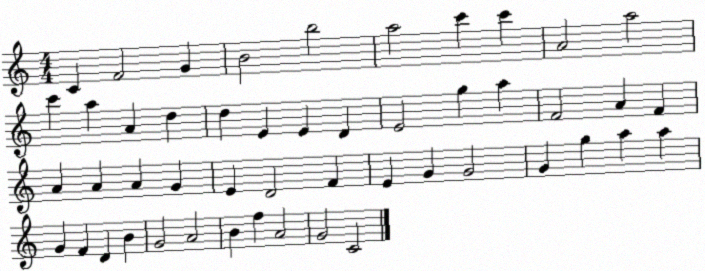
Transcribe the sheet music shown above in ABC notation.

X:1
T:
M:4/4
L:1/8
K:C
C2 F4 G2 | B4 b4 | a4 c'2 c'2 | A4 a4 |
c'2 a2 A2 d2 | d2 E2 E2 D2 | E4 g2 a2 | F4 A2 F2 |
A2 A2 A2 G2 | E2 D4 F2 | E2 G2 G4 | G2 g2 a2 a2 |
G2 F2 D2 B2 | G4 A4 | B2 f2 A4 | G4 C4 |]